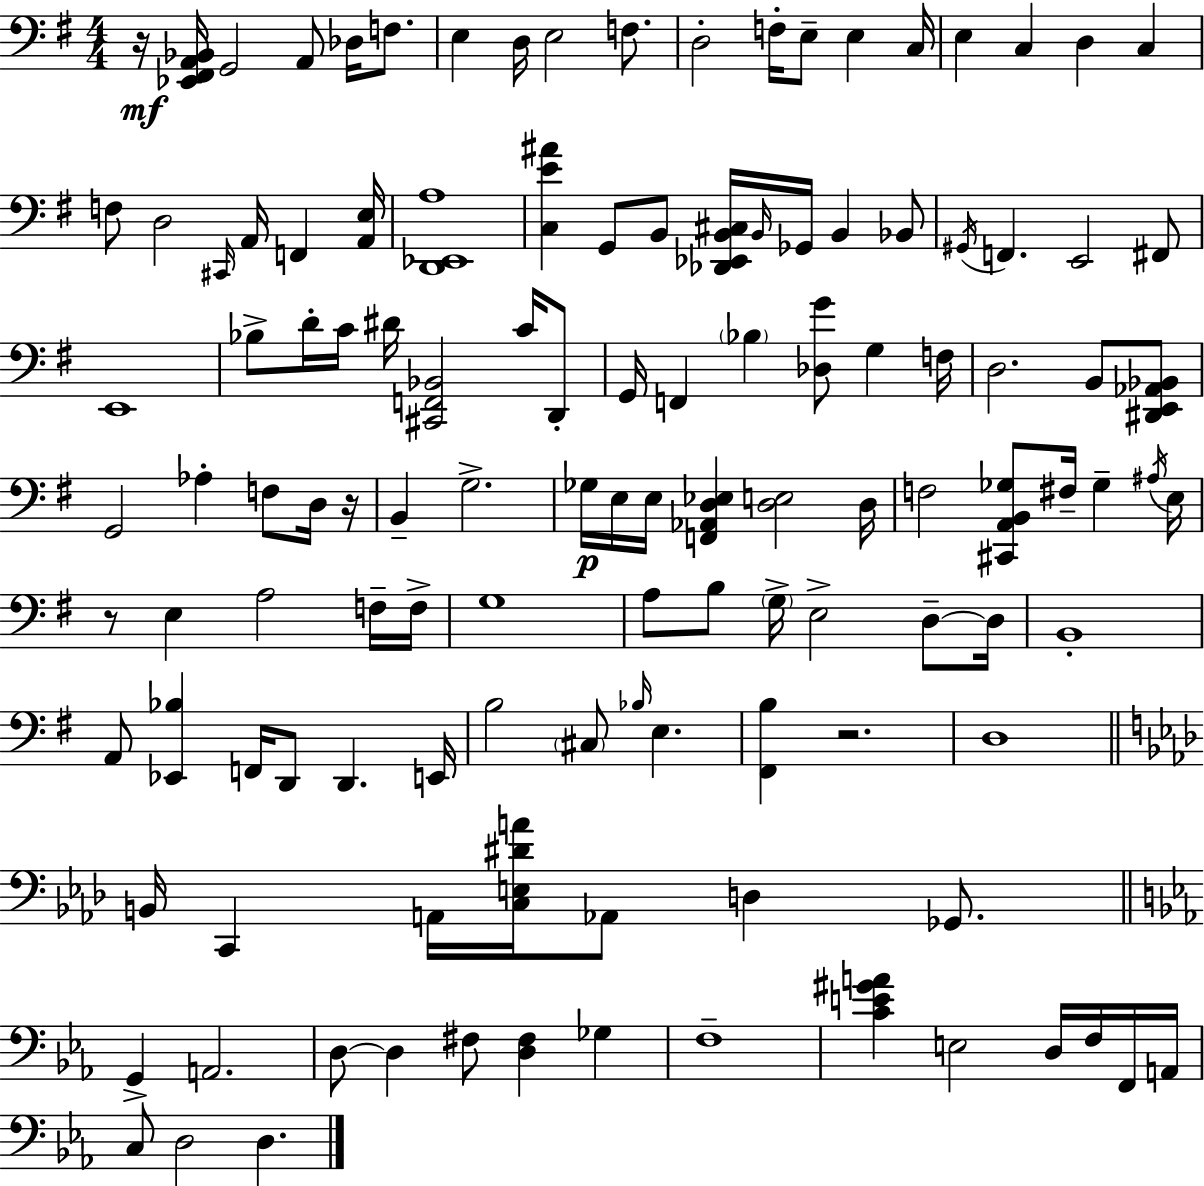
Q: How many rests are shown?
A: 4